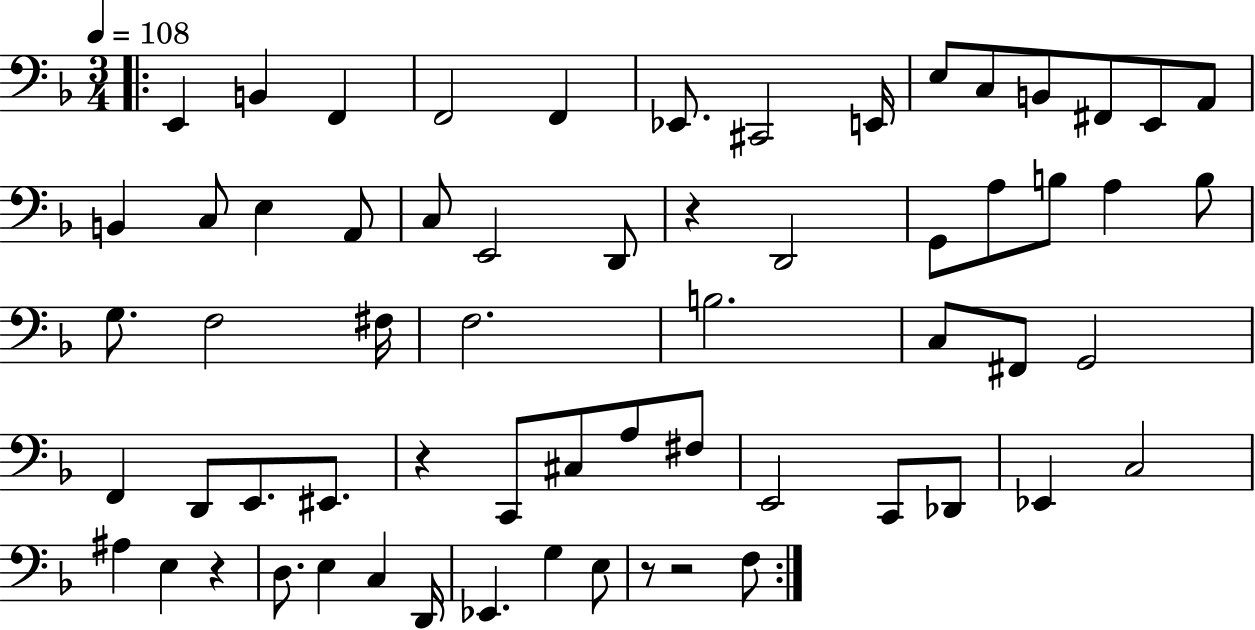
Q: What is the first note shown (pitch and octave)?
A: E2